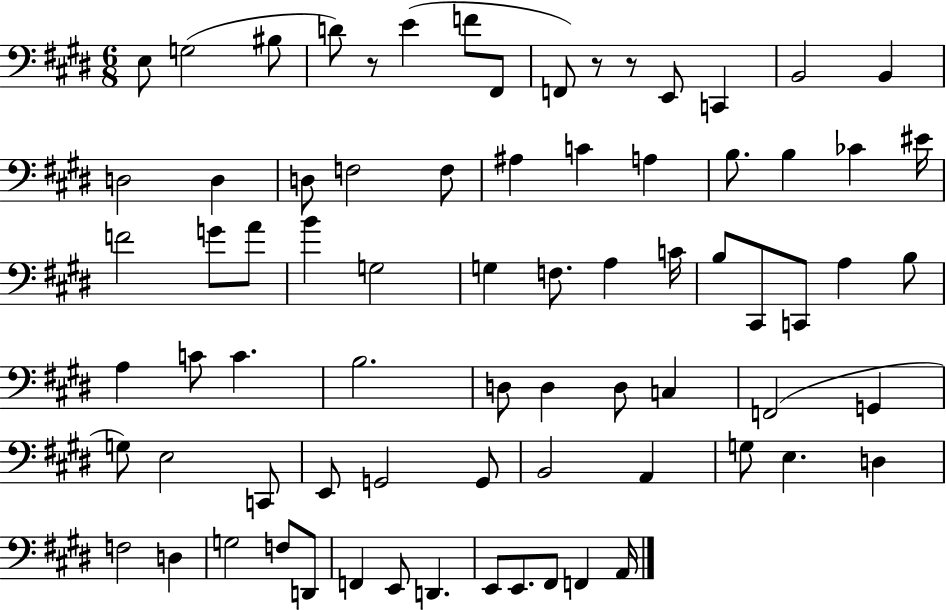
E3/e G3/h B#3/e D4/e R/e E4/q F4/e F#2/e F2/e R/e R/e E2/e C2/q B2/h B2/q D3/h D3/q D3/e F3/h F3/e A#3/q C4/q A3/q B3/e. B3/q Cb4/q E#4/s F4/h G4/e A4/e B4/q G3/h G3/q F3/e. A3/q C4/s B3/e C#2/e C2/e A3/q B3/e A3/q C4/e C4/q. B3/h. D3/e D3/q D3/e C3/q F2/h G2/q G3/e E3/h C2/e E2/e G2/h G2/e B2/h A2/q G3/e E3/q. D3/q F3/h D3/q G3/h F3/e D2/e F2/q E2/e D2/q. E2/e E2/e. F#2/e F2/q A2/s